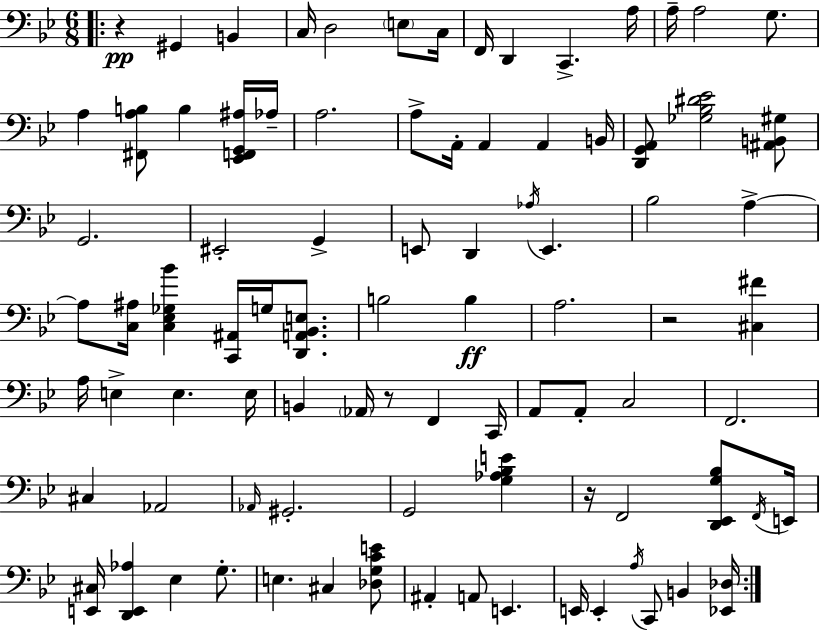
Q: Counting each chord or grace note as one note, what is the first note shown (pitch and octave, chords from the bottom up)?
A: G#2